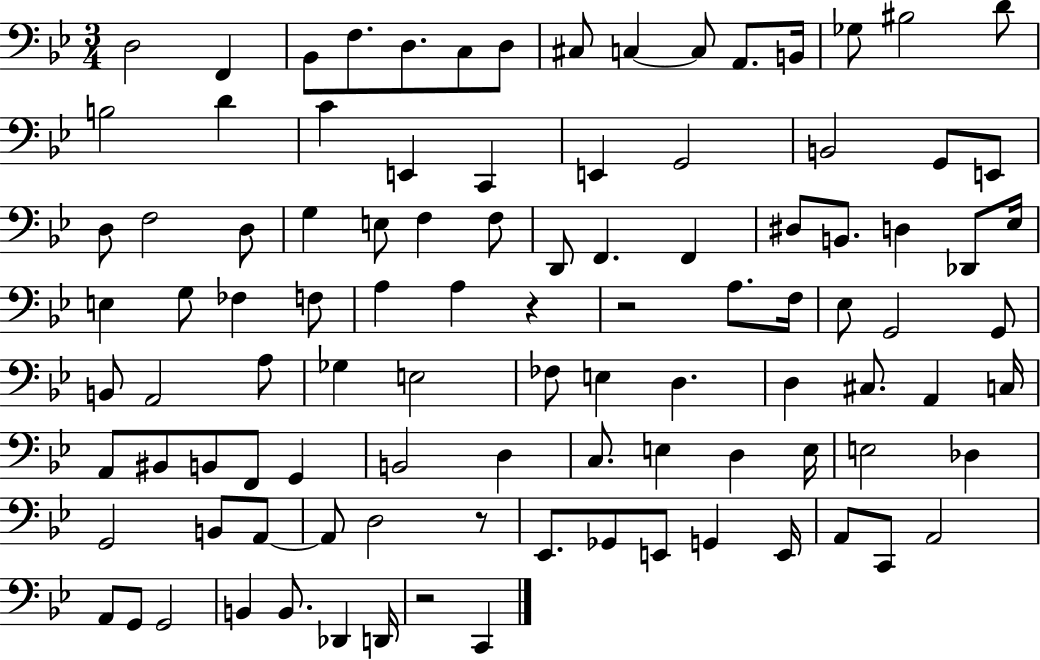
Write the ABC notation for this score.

X:1
T:
M:3/4
L:1/8
K:Bb clef=bass
D,4 F,,2 | B,, F,3/2 D,3/2 C, D, | ^C, =C,2- =C, A,,3/2 =B,,/2 | _G, ^B,4 D |
=B,4 D2 | C2 =E,,2 C,,2 | =E,,2 G,,4 | =B,,4 G,, =E,, |
D, F,4 D, | G,2 =E, F,2 F, | D,, F,,3 F,,2 | ^D, =B,,3/2 =D,2 _D,, E,/2 |
=E,2 G, _F,2 =F, | A,2 A,2 z2 | z4 A,3/2 F,/2 | E, G,,4 G,, |
=B,, A,,4 A, | _G,2 =E,4 | _F, =E,2 D,3 | D,2 ^C,3/2 A,,2 =C,/2 |
A,, ^B,, =B,, F,, G,,2 | =B,,4 D,2 | C,3/2 =E,2 D,2 =E,/2 | =E,4 _D,2 |
G,,4 =B,, A,,- | A,, D,4 z | E,,3/2 _G,, =E,, =G,,2 =E,,/2 | A,, C,, A,,4 |
A,, G,, G,,4 | =B,,2 =B,,3/2 _D,,2 =D,,/2 | z4 C,,2 |]